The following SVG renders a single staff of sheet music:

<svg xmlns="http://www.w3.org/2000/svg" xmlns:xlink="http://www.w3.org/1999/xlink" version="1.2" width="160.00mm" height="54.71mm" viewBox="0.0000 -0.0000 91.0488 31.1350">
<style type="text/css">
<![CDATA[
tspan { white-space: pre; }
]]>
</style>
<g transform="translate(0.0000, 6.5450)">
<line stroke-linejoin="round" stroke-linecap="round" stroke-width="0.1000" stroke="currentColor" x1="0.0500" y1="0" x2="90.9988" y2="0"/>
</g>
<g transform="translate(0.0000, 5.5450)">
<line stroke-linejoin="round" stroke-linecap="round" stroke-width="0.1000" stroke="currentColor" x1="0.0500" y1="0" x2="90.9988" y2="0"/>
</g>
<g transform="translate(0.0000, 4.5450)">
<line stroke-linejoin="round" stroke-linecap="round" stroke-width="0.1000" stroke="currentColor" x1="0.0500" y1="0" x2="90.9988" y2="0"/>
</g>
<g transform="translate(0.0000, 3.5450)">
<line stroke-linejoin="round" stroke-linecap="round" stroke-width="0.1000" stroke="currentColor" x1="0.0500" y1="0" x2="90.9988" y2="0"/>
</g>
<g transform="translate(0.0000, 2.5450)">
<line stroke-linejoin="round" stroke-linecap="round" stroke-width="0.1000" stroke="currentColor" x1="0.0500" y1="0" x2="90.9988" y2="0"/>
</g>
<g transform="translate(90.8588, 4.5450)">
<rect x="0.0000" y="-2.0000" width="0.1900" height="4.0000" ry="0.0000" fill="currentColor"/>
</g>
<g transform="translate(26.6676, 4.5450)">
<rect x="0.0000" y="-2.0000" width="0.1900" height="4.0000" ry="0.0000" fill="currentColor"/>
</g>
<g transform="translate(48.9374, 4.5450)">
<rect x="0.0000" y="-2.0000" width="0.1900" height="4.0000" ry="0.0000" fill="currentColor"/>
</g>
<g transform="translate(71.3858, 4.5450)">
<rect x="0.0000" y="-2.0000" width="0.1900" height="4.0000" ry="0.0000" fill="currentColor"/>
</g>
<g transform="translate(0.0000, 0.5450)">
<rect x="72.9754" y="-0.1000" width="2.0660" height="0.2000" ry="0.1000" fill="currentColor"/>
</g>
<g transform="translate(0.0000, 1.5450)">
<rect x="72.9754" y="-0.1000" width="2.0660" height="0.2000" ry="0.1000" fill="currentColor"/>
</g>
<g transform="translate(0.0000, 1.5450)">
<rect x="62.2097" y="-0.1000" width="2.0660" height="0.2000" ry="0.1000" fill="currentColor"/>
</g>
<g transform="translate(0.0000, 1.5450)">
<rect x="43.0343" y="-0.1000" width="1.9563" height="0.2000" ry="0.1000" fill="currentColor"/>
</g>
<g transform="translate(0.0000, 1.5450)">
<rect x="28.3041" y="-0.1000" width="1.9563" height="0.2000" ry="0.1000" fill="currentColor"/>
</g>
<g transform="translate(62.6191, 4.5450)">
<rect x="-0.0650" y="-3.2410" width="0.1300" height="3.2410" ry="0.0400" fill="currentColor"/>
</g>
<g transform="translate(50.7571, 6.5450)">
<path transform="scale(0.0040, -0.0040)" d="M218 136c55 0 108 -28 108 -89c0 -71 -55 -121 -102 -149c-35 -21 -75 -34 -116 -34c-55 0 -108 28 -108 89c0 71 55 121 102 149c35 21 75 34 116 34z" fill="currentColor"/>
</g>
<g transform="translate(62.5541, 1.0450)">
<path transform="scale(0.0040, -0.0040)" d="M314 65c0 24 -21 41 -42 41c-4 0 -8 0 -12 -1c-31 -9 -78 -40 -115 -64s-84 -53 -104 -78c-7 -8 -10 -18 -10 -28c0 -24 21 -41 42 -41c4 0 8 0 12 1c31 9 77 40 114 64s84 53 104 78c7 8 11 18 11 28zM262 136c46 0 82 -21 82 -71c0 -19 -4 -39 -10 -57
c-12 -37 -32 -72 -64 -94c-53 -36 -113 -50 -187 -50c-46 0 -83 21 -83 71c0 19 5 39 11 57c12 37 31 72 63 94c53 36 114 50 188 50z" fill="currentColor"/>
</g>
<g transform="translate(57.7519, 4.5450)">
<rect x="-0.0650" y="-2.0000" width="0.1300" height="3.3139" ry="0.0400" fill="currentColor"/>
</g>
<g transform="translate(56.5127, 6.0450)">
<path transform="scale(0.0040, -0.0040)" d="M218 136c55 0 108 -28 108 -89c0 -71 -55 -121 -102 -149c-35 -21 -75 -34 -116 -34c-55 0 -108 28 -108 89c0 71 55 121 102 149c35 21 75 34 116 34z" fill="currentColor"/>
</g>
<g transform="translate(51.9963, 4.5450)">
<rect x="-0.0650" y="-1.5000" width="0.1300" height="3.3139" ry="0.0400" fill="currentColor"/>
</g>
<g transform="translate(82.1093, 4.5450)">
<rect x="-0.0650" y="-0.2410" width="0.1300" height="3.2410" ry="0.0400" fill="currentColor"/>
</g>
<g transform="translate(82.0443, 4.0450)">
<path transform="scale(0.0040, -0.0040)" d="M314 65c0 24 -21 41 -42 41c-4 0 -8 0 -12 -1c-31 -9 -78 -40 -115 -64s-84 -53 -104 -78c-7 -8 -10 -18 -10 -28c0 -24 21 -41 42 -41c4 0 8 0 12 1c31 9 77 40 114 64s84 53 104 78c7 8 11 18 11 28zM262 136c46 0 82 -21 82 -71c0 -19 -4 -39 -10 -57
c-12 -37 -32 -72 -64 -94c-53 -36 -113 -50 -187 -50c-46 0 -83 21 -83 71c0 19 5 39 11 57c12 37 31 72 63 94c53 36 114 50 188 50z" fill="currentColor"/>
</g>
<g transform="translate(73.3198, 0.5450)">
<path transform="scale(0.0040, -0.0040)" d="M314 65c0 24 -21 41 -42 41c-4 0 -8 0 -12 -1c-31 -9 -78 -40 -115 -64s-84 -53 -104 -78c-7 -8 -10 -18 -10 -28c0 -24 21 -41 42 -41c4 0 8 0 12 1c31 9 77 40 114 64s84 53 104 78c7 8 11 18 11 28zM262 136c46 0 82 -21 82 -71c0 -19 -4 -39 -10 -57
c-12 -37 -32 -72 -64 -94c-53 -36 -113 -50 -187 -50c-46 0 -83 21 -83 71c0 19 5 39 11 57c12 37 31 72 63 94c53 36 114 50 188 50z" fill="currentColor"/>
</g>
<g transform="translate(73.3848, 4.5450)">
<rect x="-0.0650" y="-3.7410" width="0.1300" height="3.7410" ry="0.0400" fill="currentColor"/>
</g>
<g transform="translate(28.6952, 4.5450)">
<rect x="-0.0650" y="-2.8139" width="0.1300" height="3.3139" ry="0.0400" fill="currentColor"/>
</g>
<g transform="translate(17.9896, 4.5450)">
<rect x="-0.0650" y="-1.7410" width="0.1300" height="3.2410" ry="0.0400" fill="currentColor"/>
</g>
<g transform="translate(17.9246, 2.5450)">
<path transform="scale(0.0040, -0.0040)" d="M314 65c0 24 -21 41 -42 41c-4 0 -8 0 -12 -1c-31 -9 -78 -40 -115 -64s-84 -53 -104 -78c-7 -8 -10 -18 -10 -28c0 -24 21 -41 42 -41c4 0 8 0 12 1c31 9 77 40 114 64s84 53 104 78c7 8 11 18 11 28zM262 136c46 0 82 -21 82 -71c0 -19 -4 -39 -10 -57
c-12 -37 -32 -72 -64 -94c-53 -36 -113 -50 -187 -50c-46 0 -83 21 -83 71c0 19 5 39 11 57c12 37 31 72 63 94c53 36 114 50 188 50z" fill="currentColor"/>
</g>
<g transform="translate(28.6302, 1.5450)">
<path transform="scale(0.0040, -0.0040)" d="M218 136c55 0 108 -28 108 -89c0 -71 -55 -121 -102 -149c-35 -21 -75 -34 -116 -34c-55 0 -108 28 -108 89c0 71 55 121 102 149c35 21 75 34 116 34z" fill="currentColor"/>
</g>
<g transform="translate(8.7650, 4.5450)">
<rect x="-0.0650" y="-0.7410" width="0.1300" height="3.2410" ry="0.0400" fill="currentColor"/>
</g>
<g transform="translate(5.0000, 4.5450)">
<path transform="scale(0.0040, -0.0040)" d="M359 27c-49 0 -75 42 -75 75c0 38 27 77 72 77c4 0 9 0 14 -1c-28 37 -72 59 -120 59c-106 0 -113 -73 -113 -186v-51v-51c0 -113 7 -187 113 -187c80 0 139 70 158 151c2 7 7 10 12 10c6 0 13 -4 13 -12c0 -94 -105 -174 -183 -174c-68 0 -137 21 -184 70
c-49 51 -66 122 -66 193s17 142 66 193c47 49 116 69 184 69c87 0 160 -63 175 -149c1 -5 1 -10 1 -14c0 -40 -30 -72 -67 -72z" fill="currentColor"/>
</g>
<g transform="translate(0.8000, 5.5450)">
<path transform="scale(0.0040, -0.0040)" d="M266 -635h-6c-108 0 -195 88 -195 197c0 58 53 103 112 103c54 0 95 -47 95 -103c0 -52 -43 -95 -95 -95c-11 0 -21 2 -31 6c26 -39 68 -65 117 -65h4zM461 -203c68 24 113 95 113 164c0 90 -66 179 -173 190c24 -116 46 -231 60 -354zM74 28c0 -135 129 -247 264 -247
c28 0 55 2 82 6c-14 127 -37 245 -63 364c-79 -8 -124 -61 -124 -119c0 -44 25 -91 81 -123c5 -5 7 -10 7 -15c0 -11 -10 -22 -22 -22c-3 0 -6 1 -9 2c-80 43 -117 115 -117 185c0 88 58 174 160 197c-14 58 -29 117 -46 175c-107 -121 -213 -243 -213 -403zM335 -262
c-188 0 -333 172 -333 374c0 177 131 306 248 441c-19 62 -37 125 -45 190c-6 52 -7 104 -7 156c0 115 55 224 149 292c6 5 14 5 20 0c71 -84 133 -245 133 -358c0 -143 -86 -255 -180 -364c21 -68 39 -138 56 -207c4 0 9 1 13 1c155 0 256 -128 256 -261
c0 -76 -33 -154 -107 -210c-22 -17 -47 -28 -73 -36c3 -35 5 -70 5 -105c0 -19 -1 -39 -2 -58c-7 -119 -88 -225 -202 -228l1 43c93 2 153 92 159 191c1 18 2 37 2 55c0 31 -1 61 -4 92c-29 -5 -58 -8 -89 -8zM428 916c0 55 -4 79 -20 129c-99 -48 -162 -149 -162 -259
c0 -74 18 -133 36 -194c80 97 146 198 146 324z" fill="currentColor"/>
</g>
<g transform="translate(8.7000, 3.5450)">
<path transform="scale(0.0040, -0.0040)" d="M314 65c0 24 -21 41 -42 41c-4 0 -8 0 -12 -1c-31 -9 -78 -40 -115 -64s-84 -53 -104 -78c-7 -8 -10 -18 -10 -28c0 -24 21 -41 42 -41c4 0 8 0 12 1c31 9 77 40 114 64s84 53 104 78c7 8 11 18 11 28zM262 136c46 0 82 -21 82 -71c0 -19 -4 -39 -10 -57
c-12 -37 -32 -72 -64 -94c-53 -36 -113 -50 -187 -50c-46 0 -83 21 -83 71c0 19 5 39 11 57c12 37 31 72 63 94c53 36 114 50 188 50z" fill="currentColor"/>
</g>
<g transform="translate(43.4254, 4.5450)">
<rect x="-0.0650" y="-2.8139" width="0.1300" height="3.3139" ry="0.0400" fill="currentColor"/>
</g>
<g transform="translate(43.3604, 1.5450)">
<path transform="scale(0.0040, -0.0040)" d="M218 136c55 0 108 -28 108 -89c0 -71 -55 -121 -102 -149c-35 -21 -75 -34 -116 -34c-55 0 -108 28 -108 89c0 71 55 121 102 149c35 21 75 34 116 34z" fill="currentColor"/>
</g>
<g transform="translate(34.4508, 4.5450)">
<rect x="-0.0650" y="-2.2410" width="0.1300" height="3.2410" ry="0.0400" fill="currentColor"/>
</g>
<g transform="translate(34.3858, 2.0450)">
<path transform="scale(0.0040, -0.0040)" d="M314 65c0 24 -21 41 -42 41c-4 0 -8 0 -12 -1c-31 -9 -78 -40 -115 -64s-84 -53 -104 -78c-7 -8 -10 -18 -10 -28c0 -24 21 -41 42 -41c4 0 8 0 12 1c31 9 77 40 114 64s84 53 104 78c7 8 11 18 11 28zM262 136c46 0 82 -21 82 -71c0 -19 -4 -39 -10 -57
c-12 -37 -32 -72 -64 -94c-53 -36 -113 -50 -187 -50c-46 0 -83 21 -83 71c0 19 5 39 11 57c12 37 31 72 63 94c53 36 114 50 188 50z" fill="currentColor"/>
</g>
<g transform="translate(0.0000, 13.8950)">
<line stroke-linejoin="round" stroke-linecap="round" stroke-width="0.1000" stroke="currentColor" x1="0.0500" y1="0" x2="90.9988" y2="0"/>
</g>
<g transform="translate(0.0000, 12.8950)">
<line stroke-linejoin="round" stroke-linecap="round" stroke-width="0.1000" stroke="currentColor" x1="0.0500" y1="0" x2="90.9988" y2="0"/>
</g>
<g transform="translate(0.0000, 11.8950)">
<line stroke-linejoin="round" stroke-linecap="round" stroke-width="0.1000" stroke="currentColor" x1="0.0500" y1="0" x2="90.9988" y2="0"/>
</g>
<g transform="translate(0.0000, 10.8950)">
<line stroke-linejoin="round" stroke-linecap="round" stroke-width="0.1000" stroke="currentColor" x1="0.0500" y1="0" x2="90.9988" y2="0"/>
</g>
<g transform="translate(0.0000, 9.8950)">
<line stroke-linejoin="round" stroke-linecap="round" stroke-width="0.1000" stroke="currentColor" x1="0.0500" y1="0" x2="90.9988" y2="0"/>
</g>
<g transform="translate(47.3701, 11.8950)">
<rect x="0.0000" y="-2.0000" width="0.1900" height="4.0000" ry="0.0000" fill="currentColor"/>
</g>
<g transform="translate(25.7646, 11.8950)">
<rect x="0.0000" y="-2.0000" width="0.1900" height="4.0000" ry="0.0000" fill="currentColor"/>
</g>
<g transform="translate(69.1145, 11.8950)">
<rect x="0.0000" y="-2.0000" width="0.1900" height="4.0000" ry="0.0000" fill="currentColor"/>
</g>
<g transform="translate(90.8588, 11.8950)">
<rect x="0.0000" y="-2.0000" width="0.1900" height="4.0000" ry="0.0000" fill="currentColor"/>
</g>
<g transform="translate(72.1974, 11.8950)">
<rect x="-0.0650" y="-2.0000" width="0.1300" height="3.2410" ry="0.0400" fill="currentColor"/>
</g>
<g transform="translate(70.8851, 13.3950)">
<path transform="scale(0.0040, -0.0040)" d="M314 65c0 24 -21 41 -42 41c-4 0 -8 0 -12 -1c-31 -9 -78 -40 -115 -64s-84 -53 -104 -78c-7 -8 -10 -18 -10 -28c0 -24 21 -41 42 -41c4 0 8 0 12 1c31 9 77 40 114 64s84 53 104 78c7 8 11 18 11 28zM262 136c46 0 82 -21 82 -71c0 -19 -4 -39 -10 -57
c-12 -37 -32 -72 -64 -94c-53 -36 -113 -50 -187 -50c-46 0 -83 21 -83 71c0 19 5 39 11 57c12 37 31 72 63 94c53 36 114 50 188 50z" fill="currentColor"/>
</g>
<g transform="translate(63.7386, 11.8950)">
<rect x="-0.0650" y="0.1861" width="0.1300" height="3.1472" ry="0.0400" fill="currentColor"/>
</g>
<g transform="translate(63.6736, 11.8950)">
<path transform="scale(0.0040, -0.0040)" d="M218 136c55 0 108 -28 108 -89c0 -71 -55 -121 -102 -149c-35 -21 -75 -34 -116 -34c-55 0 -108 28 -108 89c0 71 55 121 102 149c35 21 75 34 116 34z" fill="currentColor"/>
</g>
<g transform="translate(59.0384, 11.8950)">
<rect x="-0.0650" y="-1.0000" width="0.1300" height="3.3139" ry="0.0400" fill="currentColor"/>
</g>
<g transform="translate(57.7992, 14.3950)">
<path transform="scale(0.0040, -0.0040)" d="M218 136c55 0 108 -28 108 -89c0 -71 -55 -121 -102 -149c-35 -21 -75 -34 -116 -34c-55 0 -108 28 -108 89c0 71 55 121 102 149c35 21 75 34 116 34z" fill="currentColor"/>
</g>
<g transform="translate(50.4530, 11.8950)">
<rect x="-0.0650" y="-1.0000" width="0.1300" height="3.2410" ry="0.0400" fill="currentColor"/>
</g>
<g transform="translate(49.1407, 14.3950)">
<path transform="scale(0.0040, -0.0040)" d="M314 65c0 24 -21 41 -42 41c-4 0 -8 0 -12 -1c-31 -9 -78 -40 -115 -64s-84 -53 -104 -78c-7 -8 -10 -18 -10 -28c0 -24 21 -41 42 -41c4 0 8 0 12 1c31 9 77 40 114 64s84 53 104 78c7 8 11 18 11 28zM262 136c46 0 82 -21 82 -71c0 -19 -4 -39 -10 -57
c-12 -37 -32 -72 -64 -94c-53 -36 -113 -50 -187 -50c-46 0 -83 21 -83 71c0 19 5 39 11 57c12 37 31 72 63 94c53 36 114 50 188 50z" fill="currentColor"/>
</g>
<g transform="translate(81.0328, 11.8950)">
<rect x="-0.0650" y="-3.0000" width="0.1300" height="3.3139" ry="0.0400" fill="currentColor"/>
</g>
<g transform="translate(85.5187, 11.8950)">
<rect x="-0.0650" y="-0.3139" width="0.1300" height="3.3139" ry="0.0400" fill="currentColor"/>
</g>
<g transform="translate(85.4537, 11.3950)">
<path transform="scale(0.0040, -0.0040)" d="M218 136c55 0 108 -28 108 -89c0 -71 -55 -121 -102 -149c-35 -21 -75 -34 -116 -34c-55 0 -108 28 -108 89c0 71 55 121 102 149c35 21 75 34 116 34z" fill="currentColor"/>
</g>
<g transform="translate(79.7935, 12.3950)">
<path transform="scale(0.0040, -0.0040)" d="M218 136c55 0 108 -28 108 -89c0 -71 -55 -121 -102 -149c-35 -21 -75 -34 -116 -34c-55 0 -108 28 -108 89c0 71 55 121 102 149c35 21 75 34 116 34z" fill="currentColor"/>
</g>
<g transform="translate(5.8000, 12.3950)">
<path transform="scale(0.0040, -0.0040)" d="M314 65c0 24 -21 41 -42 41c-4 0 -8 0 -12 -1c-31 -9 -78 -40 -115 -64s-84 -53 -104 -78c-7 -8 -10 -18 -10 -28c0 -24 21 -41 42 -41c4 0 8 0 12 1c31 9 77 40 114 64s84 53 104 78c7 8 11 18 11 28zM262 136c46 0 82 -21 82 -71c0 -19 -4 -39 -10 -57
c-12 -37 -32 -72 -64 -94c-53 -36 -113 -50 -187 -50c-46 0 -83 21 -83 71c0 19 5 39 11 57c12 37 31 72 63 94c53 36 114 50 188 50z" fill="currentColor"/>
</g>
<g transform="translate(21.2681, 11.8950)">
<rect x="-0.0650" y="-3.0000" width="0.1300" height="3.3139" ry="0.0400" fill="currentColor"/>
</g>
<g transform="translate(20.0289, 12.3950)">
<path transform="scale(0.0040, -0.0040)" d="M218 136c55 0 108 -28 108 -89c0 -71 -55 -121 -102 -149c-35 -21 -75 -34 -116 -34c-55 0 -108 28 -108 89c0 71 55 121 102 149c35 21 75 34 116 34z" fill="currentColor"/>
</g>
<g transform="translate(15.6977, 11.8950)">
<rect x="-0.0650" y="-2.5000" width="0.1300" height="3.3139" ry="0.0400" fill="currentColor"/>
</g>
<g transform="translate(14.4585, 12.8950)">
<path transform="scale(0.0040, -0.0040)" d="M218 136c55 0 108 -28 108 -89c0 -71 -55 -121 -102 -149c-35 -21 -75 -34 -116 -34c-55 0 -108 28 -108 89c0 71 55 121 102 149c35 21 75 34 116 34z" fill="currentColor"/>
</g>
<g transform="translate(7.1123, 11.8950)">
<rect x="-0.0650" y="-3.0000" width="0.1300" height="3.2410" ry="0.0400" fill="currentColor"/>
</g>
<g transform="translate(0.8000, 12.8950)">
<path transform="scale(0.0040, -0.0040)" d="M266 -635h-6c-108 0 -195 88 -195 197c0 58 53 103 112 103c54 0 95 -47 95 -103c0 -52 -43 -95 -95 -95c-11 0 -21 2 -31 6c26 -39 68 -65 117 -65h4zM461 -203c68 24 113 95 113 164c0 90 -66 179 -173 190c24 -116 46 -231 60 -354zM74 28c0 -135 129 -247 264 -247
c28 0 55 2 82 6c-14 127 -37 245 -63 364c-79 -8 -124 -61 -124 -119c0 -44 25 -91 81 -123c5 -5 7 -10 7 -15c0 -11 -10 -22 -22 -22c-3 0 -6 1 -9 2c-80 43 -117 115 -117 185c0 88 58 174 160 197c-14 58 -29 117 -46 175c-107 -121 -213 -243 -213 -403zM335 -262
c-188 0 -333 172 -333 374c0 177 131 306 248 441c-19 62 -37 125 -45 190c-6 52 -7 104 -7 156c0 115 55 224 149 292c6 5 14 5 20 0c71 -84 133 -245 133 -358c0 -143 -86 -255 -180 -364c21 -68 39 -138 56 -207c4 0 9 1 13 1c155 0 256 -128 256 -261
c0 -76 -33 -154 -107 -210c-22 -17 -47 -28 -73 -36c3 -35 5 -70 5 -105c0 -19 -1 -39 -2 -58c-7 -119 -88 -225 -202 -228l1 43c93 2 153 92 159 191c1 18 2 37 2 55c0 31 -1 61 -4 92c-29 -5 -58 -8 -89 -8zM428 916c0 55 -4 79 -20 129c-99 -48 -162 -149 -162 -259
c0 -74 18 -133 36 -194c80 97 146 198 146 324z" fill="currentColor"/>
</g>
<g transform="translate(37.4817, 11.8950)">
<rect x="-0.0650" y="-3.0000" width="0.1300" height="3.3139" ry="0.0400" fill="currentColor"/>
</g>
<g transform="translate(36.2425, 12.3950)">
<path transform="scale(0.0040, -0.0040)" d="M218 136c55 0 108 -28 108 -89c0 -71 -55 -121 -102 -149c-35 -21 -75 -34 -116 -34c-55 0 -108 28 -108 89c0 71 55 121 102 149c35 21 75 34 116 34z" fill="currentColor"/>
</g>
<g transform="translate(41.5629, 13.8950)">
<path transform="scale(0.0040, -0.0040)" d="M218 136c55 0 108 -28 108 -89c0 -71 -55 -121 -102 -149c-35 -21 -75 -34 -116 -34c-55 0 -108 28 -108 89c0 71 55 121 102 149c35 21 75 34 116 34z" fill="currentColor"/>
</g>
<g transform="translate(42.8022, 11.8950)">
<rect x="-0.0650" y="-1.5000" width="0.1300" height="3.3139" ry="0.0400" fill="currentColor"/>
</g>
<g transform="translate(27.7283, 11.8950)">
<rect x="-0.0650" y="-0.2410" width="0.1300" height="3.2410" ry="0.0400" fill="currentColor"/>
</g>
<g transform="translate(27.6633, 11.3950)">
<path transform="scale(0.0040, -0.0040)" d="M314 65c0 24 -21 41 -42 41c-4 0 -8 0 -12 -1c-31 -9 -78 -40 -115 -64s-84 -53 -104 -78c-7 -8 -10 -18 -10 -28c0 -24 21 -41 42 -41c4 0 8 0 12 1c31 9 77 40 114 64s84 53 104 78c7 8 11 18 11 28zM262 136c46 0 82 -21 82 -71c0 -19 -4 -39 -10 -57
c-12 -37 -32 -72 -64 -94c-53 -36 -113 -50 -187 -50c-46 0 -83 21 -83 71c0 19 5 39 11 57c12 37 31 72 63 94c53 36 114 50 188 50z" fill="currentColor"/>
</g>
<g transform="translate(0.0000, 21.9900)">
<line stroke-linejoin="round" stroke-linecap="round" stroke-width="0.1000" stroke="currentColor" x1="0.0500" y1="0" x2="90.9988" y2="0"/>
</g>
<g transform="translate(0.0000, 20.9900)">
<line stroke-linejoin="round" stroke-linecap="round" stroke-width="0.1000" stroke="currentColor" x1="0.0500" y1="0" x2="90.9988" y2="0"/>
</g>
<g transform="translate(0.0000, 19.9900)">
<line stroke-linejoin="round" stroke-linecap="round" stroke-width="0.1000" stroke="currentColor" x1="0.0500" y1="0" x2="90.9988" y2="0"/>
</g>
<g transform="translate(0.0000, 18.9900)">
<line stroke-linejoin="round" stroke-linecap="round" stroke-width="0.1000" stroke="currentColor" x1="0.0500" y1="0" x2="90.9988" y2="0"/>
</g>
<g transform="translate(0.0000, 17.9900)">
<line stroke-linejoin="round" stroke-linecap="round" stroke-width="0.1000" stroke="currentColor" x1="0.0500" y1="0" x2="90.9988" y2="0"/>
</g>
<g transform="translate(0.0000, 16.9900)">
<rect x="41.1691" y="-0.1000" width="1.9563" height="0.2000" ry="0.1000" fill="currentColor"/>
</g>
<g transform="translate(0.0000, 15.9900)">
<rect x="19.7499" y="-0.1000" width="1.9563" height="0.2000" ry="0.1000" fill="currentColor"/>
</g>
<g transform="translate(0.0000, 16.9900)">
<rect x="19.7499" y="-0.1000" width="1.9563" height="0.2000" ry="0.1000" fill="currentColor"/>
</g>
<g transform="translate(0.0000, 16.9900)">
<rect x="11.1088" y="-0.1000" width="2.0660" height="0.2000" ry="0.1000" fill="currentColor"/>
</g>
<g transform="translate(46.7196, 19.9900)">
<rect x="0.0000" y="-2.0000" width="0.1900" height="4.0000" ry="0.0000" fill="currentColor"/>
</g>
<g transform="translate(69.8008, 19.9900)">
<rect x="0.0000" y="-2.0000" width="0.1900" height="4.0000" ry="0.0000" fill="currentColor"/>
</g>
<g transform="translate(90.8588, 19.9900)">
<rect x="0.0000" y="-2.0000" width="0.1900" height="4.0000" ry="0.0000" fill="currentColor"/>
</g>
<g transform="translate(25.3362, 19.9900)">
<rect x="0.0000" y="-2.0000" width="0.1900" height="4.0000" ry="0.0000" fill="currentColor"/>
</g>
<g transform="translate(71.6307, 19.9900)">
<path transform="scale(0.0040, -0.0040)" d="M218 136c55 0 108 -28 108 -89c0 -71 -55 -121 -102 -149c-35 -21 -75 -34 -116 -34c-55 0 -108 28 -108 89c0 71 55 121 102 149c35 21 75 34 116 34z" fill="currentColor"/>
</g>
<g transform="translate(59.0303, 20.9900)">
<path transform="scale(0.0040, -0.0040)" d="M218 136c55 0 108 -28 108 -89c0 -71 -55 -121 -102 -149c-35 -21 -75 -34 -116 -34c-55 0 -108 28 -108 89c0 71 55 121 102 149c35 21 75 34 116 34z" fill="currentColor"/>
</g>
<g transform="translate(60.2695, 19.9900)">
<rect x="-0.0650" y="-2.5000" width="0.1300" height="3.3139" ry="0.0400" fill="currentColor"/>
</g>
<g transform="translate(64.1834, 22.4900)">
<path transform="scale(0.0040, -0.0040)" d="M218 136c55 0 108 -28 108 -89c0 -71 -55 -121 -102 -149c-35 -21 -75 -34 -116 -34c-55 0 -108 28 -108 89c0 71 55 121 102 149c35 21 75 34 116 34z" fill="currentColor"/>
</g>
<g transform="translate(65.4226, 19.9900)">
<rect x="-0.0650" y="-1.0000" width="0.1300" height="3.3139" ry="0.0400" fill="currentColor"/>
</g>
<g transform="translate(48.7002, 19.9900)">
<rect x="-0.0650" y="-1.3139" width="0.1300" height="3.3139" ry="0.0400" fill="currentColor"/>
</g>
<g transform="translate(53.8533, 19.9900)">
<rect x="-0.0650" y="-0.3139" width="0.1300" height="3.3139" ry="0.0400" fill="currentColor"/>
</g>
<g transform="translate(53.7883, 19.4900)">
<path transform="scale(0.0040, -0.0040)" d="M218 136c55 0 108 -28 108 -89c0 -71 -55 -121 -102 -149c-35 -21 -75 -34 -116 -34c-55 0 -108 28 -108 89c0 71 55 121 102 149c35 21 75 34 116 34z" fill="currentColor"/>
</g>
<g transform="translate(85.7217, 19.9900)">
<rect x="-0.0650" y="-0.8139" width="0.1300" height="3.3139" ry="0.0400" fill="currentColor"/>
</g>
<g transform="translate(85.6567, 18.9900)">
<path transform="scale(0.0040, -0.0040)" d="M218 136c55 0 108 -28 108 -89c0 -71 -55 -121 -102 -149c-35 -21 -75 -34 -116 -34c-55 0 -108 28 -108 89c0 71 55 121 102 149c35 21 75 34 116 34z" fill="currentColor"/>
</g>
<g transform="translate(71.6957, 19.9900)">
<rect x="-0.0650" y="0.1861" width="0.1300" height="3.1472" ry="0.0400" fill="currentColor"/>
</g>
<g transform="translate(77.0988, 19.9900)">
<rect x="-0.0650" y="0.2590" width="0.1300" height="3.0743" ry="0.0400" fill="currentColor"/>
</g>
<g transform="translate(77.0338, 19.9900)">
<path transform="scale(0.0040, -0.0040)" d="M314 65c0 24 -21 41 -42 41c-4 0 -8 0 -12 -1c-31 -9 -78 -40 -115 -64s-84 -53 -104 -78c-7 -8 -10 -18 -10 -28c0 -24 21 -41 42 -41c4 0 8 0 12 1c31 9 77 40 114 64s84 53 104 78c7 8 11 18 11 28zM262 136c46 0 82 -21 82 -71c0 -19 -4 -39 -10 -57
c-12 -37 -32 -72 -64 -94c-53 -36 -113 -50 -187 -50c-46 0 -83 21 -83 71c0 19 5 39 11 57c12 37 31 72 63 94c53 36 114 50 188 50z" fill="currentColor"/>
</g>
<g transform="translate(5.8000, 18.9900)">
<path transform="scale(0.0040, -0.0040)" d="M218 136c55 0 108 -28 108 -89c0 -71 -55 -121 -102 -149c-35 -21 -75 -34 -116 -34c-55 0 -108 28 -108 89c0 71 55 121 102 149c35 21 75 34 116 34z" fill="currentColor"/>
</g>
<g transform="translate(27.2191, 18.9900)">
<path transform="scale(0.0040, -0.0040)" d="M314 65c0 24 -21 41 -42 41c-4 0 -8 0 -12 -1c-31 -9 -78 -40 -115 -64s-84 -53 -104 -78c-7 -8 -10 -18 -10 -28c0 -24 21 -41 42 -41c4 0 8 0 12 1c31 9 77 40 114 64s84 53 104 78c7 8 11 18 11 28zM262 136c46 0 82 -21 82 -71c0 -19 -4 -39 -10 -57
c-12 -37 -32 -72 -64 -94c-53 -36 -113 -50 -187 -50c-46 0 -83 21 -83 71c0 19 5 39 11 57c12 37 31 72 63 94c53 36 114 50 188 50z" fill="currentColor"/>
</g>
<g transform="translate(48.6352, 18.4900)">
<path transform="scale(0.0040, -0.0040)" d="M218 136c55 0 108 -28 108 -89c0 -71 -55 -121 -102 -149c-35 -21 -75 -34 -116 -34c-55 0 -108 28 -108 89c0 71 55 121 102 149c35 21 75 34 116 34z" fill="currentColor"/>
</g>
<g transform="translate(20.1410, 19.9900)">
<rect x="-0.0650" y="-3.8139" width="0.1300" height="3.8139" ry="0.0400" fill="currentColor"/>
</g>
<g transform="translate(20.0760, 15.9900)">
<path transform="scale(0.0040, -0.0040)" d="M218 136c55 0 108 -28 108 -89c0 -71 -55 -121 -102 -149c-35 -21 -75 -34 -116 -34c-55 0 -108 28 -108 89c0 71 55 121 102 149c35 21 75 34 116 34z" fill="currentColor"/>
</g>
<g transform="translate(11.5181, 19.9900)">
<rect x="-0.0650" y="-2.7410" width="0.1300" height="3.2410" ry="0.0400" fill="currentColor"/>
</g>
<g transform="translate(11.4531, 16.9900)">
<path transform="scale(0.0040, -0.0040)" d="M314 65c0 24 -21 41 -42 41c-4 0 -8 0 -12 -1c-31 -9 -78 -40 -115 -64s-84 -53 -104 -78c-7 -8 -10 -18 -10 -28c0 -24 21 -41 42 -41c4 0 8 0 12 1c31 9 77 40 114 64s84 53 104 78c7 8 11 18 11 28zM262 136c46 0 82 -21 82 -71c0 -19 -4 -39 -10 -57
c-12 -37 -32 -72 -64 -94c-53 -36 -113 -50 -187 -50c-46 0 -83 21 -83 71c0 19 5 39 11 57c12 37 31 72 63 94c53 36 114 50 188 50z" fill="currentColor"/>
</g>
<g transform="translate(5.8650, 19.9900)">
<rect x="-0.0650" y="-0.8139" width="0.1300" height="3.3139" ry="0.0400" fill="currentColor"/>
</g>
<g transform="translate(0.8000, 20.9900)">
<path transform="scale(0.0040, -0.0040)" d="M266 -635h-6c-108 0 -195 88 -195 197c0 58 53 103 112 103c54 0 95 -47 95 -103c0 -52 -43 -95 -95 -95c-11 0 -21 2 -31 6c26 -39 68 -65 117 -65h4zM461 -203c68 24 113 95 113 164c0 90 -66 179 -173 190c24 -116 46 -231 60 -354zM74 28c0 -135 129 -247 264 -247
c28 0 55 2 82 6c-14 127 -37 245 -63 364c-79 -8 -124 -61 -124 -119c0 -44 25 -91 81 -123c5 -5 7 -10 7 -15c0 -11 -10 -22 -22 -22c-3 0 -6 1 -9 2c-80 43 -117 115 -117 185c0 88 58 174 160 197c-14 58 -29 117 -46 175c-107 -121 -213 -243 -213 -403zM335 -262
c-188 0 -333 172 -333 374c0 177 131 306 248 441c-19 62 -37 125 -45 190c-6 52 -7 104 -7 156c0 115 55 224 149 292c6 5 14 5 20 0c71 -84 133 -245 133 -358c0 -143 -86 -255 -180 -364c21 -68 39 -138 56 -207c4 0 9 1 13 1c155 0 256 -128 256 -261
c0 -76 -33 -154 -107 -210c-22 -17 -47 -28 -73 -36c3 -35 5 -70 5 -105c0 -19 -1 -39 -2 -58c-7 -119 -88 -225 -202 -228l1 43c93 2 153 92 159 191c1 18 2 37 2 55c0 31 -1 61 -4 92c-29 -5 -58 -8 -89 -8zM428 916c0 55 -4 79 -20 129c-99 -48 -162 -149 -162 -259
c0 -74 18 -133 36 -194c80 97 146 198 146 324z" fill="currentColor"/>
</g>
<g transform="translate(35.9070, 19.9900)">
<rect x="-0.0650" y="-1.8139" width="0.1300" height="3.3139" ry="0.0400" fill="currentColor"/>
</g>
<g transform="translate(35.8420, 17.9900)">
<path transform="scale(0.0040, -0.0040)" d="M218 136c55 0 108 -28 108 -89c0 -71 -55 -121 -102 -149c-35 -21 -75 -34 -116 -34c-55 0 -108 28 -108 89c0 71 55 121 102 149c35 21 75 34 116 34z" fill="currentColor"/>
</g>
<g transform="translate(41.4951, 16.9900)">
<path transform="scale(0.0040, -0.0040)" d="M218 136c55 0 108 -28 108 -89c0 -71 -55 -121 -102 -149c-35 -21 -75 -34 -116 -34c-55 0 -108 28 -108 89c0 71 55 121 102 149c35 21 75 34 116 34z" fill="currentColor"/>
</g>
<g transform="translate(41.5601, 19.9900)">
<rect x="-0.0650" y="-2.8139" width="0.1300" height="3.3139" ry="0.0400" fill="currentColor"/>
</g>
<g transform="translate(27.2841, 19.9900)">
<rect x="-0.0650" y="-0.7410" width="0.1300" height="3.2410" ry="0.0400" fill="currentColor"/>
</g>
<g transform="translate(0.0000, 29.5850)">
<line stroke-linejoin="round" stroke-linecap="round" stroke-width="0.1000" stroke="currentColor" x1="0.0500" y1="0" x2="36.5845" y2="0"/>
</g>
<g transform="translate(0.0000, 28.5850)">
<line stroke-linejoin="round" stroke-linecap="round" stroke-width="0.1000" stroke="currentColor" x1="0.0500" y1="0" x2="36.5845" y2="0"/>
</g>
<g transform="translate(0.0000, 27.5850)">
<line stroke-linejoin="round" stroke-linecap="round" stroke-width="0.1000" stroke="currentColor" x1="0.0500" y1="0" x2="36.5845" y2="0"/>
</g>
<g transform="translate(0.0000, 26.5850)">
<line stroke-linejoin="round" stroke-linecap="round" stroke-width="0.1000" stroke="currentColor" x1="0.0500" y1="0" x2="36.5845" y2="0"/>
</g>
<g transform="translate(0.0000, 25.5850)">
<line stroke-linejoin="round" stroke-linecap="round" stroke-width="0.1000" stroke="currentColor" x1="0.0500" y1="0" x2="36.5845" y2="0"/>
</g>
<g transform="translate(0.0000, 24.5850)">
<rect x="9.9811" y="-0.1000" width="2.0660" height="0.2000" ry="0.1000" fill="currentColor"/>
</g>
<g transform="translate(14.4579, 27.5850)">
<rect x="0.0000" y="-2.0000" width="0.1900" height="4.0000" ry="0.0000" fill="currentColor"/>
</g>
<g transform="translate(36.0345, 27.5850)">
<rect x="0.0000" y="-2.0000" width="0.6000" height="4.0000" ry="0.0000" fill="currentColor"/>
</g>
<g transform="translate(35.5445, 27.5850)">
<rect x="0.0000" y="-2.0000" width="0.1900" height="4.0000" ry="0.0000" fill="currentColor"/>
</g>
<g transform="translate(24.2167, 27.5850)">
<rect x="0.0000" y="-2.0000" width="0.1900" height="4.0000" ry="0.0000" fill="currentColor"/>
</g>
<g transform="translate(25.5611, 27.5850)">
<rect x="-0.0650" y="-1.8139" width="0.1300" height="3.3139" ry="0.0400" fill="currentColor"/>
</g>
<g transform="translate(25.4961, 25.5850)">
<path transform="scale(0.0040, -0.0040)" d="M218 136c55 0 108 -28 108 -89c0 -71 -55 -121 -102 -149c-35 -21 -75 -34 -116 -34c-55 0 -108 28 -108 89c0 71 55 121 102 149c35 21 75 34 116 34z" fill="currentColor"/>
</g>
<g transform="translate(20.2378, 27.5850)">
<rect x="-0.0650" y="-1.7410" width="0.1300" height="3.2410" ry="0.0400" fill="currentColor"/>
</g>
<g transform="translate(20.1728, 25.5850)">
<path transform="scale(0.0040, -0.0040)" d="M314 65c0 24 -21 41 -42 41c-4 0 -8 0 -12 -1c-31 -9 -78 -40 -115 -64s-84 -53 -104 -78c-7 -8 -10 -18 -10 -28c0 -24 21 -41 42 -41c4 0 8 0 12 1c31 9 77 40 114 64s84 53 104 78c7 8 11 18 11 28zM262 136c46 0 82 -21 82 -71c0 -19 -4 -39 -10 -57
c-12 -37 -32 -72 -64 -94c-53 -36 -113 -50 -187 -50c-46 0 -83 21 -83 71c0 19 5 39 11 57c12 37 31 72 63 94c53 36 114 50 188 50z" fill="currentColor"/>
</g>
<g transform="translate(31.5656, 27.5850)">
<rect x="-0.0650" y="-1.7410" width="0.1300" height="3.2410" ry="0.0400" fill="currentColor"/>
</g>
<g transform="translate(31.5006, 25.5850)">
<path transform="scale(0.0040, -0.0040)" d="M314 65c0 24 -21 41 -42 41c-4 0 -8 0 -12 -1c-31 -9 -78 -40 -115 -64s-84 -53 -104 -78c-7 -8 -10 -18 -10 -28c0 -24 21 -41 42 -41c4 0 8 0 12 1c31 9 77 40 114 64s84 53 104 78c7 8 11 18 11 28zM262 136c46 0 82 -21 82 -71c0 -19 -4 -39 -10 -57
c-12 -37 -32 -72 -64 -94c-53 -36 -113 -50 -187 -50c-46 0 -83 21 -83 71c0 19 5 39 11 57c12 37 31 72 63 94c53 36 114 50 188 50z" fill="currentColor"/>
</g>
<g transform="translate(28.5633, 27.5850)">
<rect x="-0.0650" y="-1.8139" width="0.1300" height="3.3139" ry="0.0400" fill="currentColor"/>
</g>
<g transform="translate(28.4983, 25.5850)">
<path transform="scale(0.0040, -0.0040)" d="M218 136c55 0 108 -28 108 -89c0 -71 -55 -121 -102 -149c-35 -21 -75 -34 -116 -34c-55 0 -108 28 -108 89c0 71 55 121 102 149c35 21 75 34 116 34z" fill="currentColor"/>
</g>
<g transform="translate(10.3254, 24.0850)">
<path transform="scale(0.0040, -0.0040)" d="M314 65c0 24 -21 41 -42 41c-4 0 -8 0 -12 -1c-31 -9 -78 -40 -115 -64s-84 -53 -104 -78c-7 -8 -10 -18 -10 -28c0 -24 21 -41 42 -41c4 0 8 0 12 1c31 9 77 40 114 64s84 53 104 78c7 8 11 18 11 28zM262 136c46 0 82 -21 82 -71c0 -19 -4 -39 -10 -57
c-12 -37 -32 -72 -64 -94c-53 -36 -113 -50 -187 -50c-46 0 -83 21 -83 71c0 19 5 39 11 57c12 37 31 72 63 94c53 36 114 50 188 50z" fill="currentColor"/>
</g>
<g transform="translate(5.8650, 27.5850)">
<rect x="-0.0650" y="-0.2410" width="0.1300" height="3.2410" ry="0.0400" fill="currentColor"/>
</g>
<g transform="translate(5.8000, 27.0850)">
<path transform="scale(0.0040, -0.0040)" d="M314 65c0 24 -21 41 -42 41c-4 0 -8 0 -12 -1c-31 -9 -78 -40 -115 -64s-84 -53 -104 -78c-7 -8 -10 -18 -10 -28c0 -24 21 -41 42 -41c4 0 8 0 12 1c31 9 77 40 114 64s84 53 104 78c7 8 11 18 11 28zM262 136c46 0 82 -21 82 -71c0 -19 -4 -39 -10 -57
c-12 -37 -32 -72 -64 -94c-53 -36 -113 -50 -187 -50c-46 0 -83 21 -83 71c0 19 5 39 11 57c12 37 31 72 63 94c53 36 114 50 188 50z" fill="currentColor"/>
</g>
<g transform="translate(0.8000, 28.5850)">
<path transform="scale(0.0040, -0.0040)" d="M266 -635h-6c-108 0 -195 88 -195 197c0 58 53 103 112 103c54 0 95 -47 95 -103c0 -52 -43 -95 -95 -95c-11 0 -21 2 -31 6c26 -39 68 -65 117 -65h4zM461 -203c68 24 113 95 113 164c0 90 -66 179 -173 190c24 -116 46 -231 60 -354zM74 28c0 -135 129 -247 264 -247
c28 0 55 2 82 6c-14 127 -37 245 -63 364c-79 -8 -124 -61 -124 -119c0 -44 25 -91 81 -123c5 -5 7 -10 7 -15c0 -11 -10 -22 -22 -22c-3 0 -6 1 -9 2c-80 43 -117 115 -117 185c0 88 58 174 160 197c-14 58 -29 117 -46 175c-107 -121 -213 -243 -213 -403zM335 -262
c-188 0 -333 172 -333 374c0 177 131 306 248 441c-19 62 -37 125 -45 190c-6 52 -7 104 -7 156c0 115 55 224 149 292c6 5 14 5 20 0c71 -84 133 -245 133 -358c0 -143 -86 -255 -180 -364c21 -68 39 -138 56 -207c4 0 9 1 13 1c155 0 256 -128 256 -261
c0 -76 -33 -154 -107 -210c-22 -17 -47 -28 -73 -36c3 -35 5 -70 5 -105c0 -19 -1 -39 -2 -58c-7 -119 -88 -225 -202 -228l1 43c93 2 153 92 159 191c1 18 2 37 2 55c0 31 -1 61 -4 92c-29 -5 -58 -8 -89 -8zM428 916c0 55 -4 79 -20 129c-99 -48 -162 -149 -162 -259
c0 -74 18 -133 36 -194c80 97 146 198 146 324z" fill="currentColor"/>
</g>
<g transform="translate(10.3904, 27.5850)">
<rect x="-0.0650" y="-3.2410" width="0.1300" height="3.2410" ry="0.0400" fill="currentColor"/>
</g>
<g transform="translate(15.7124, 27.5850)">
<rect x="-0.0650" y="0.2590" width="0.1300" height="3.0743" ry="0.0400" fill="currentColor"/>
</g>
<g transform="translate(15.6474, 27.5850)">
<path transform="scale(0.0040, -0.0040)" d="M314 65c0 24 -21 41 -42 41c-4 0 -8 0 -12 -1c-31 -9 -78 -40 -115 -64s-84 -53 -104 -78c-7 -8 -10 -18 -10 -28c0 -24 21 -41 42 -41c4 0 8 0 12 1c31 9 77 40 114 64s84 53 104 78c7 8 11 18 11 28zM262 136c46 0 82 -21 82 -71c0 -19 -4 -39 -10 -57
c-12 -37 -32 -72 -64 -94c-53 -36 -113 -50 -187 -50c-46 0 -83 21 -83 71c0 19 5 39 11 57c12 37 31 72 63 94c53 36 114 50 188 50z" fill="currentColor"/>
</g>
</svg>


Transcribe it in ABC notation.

X:1
T:
M:C
L:1/8
K:C
d4 f4 | a2 g4 a2 | E2 F2 b4 | c'4 c4 |
A4 G2 A2 | c4 A2 E2 | D4 D2 B2 | F4 A2 c2 |
d2 a4 c'2 | d4 f2 a2 | e2 c2 G2 D2 | B2 B4 d2 |
c4 b4 | B4 f4 | f2 f2 f4 |]